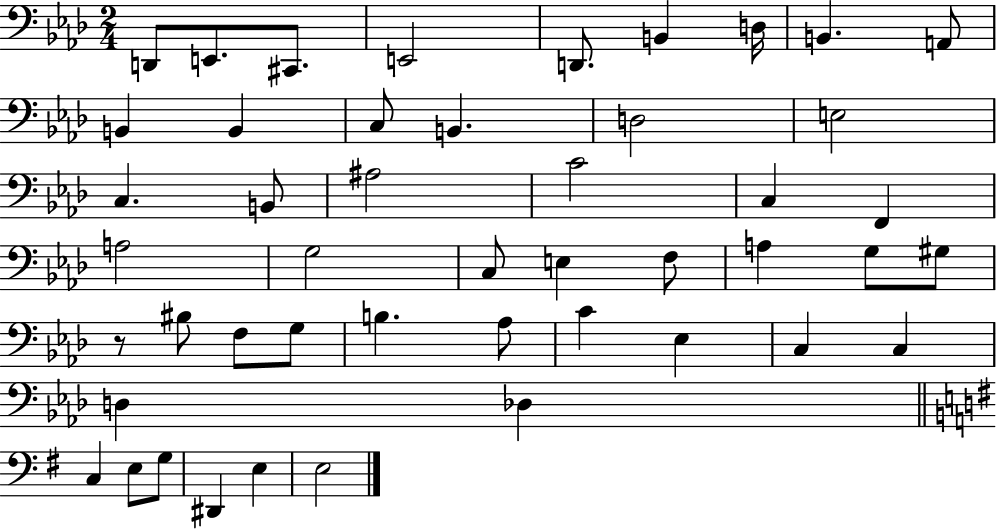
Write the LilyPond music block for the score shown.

{
  \clef bass
  \numericTimeSignature
  \time 2/4
  \key aes \major
  d,8 e,8. cis,8. | e,2 | d,8. b,4 d16 | b,4. a,8 | \break b,4 b,4 | c8 b,4. | d2 | e2 | \break c4. b,8 | ais2 | c'2 | c4 f,4 | \break a2 | g2 | c8 e4 f8 | a4 g8 gis8 | \break r8 bis8 f8 g8 | b4. aes8 | c'4 ees4 | c4 c4 | \break d4 des4 | \bar "||" \break \key e \minor c4 e8 g8 | dis,4 e4 | e2 | \bar "|."
}